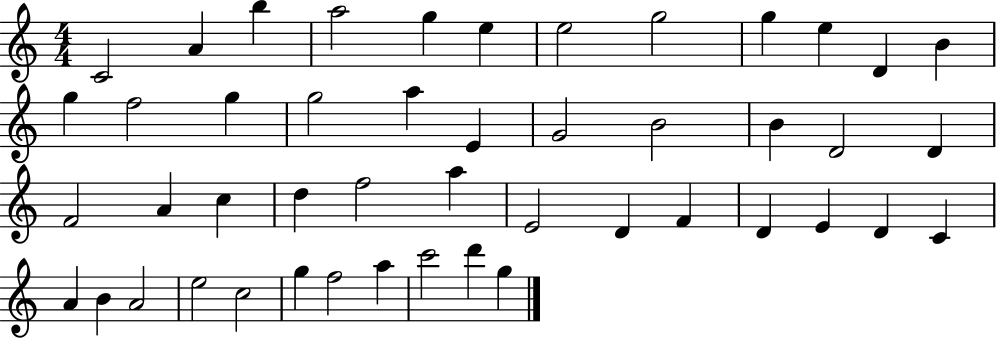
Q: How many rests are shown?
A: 0